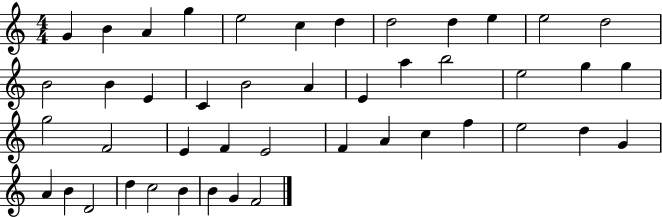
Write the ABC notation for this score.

X:1
T:
M:4/4
L:1/8
K:C
G2 B2 A2 g2 | e4 c2 d2 | d4 d2 e2 | e4 d4 |
B4 B2 E2 | C2 B4 A2 | E2 a2 b4 | e4 g2 g2 |
g4 F4 | E2 F2 E4 | F2 A2 c2 f2 | e4 d2 G2 |
A2 B2 D4 | d2 c4 B2 | B2 G2 F4 |]